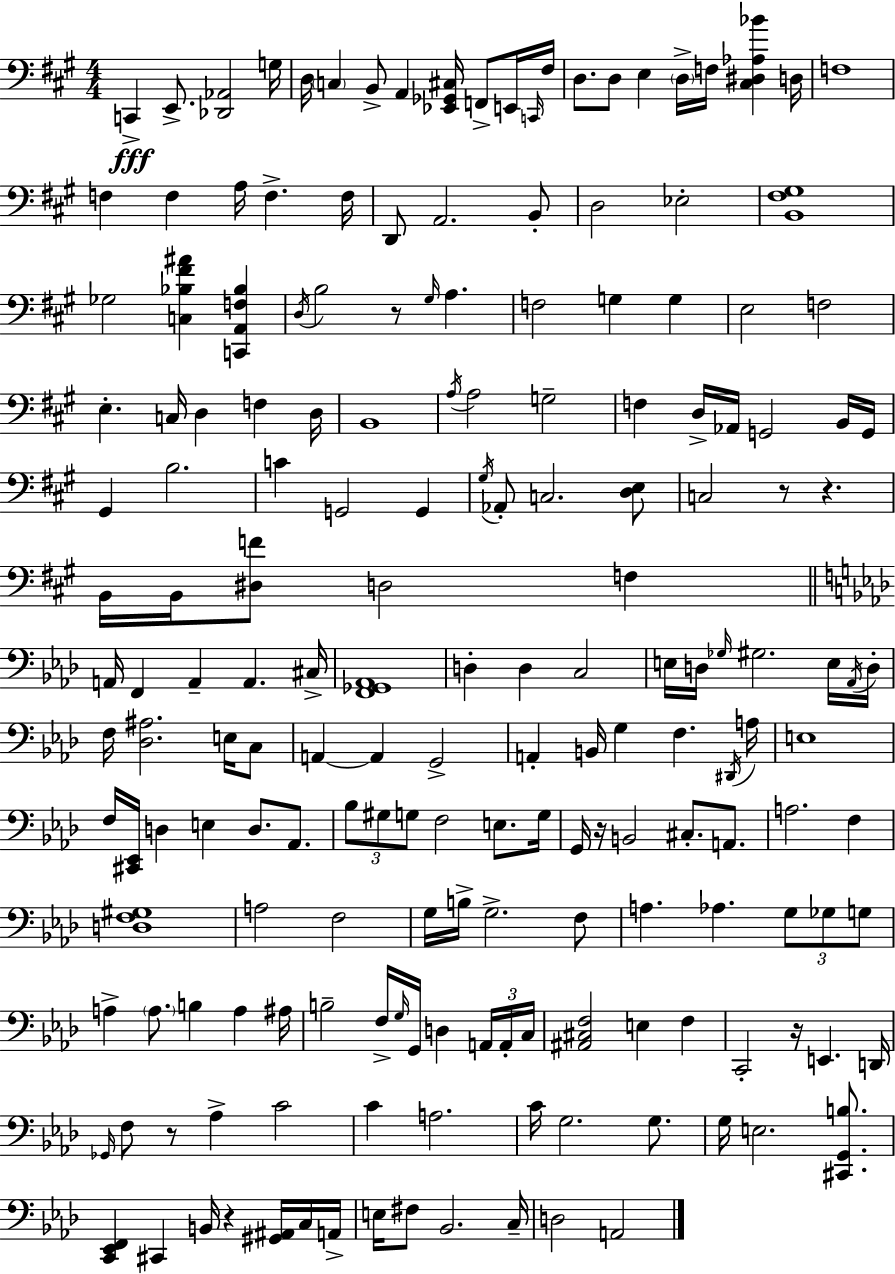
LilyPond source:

{
  \clef bass
  \numericTimeSignature
  \time 4/4
  \key a \major
  c,4->\fff e,8.-> <des, aes,>2 g16 | d16 \parenthesize c4 b,8-> a,4 <ees, ges, cis>16 f,8-> e,16 \grace { c,16 } fis16 | d8. d8 e4 \parenthesize d16-> f16 <cis dis aes bes'>4 d16 | f1 | \break f4 f4 a16 f4.-> f16 | d,8 a,2. b,8-. | d2 ees2-. | <b, fis gis>1 | \break ges2 <c bes fis' ais'>4 <c, a, f bes>4 | \acciaccatura { d16 } b2 r8 \grace { gis16 } a4. | f2 g4 g4 | e2 f2 | \break e4.-. c16 d4 f4 d16 | b,1 | \acciaccatura { a16 } a2 g2-- | f4 d16-> aes,16 g,2 b,16 g,16 | \break gis,4 b2. | c'4 g,2 g,4 | \acciaccatura { gis16 } aes,8-. c2. <d e>8 | c2 r8 r4. | \break b,16 b,16 <dis f'>8 d2 f4 | \bar "||" \break \key f \minor a,16 f,4 a,4-- a,4. cis16-> | <f, ges, aes,>1 | d4-. d4 c2 | e16 d16 \grace { ges16 } gis2. e16 \acciaccatura { aes,16 } d16-. | \break f16 <des ais>2. e16 c8 | a,4~ a,4 g,2-> | a,4-. b,16 g4 f4. \acciaccatura { dis,16 } a16 | e1 | \break f16 <cis, ees,>16 d4 e4 d8. aes,8. | \tuplet 3/2 { bes8 gis8 g8 } f2 e8. g16 | g,16 r16 b,2 cis8.-. a,8. | a2. f4 | \break <d f gis>1 | a2 f2 | g16 b16-> g2.-> f8 | a4. aes4. \tuplet 3/2 { g8 ges8 g8 } | \break a4-> \parenthesize a8. b4 a4 ais16 | b2-- f16-> \grace { g16 } g,16 d4 \tuplet 3/2 { a,16 a,16-. c16 } | <ais, cis f>2 e4 f4 | c,2-. r16 e,4. d,16 | \break \grace { ges,16 } f8 r8 aes4-> c'2 | c'4 a2. | c'16 g2. g8. | g16 e2. <cis, g, b>8. | \break <c, ees, f,>4 cis,4 b,16 r4 <gis, ais,>16 c16 a,16-> | e16 fis8 bes,2. c16-- | d2 a,2 | \bar "|."
}